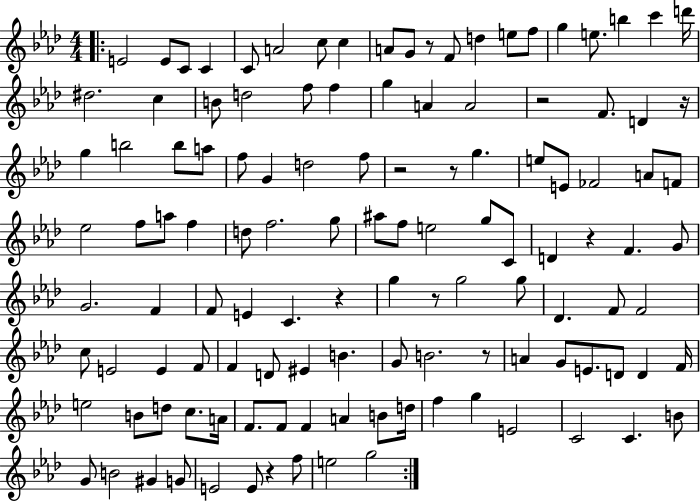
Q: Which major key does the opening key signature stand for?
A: Ab major